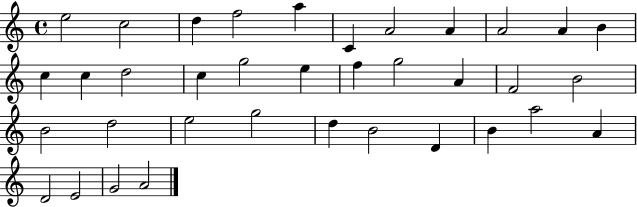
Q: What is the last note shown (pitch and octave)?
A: A4